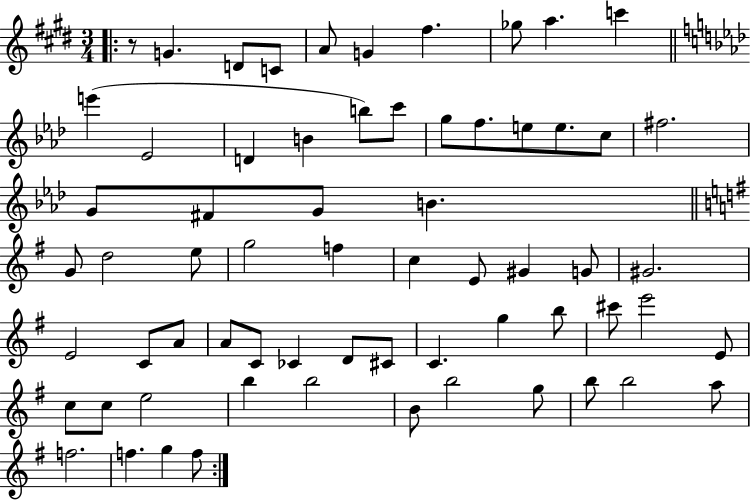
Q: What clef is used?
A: treble